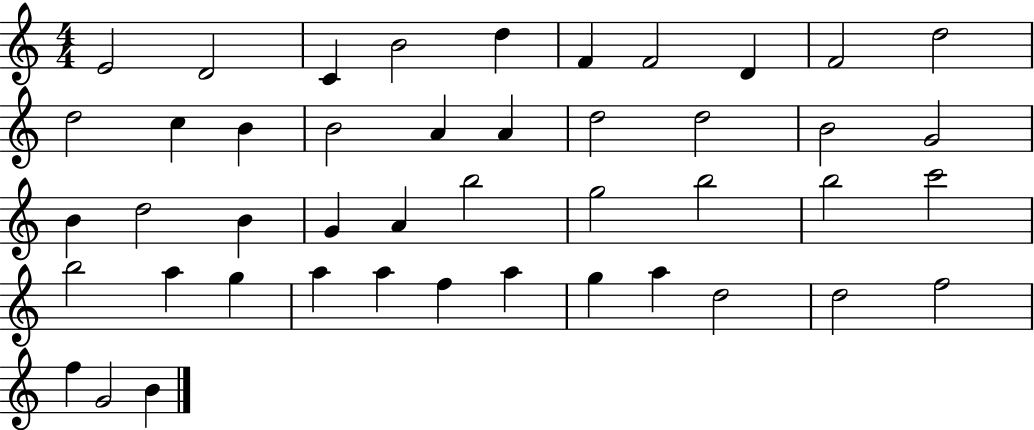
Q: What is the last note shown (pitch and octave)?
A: B4